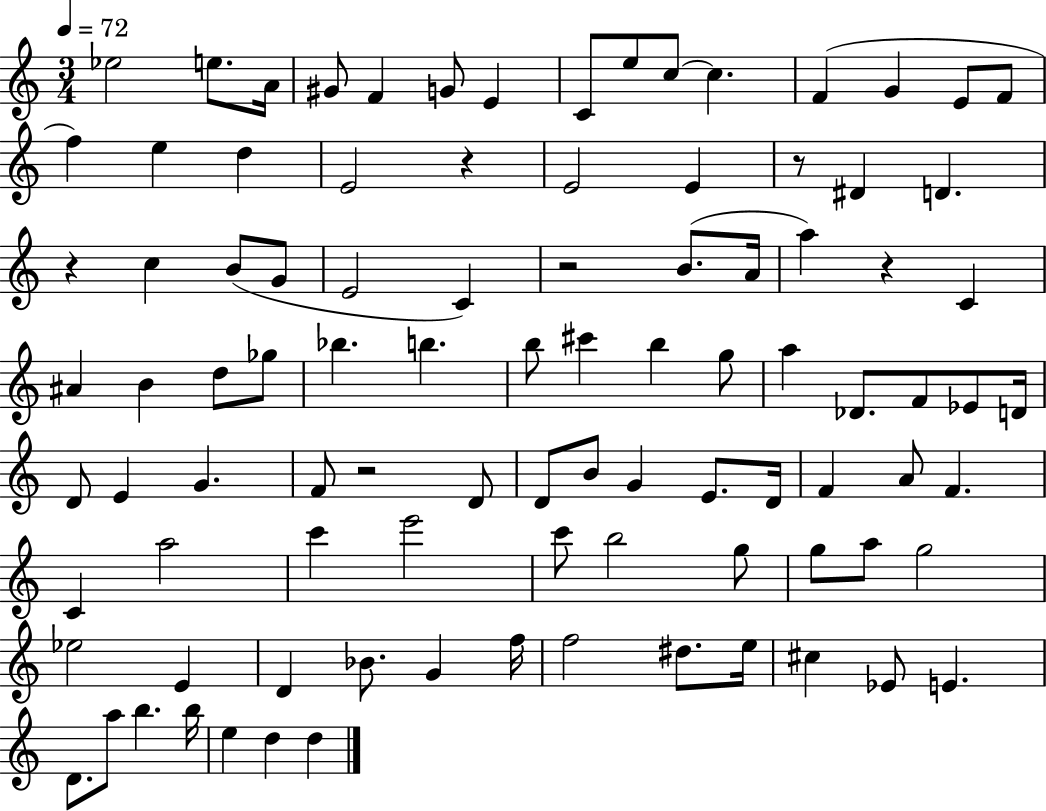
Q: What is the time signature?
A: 3/4